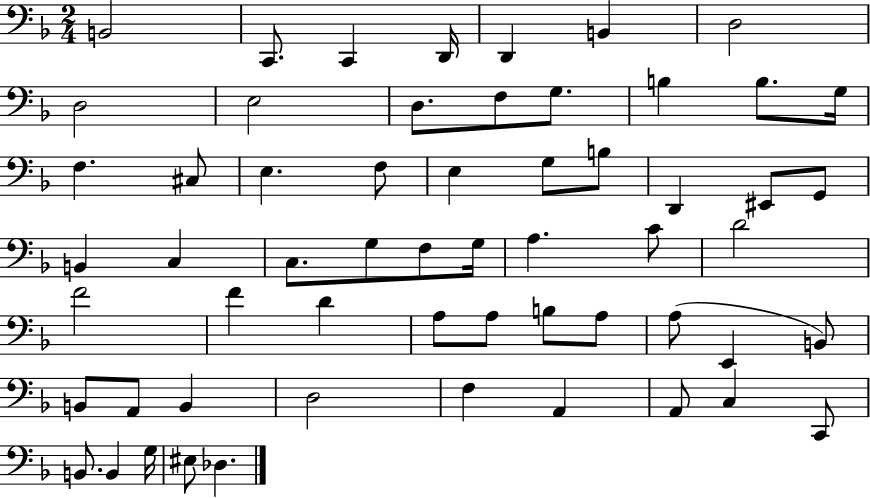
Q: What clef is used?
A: bass